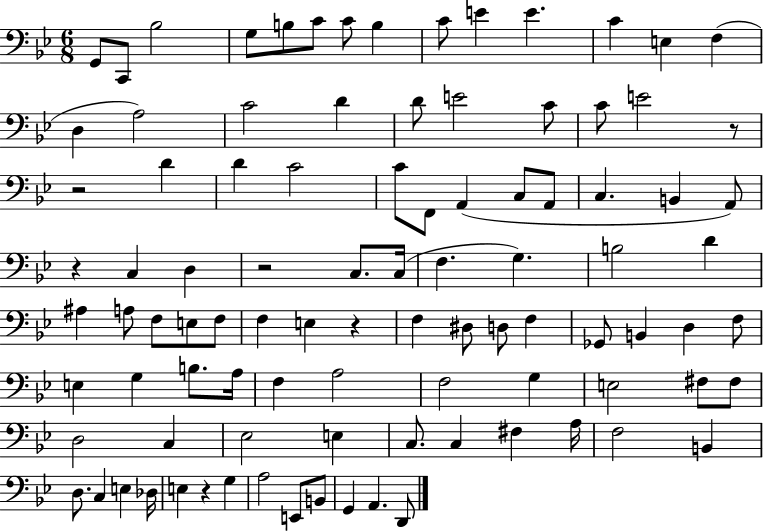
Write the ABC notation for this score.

X:1
T:
M:6/8
L:1/8
K:Bb clef=bass
G,, C,, B,4 | G, =B, C C =B,2 | C =E2 =E3 | C2 =E,2 (F,2 |
D,2 A,4) | C4 D2 | D =E4 C | C =E4 z |
z4 D2 | D2 C4 | C F,, (A,,2 C, A,, | C,3 =B,,2 A,,) |
z2 C,2 D,2 | z4 C,3/2 (C,/2 | F,3 G,3) | =B,4 D2 |
^A,2 =A, F, =E, F, | F,2 =E,2 z2 | F,2 ^D, =D, F,2 | _G,, =B,,2 D,2 F, |
=E,2 G,2 =B,3/2 A,/2 | F,2 A,4 | F,4 G,2 | =E,4 ^F, ^F, |
D,4 C,2 | E,4 =E,2 | C,3/2 C,2 ^F,2 A,/2 | F,4 =B,,2 |
D,3/2 C,2 =E,2 _D,/2 | =E,2 z2 G,2 | A,4 =E,, =B,, | G,,2 A,,3 D,, |]